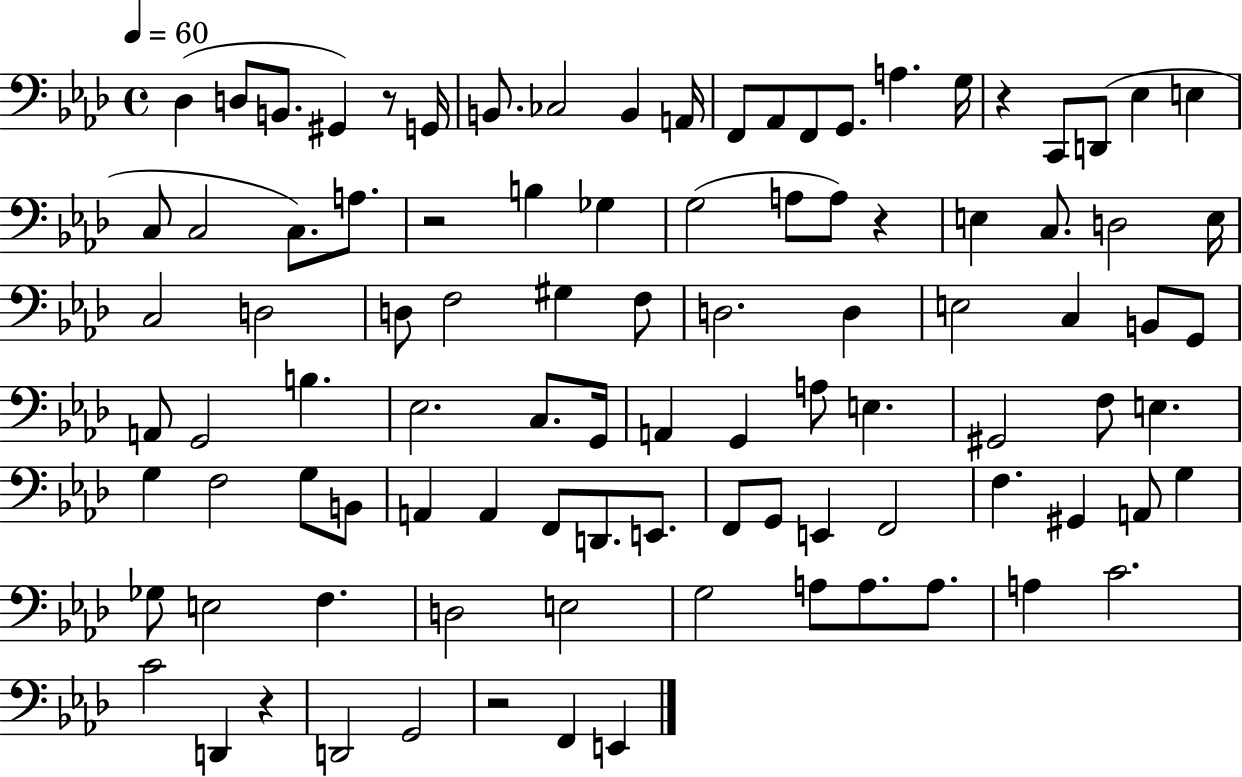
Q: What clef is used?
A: bass